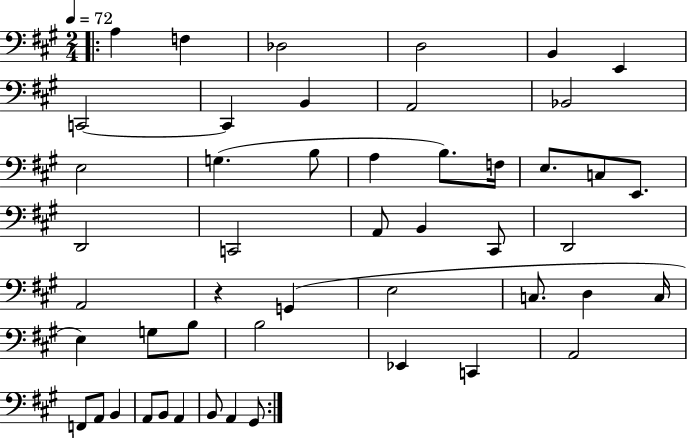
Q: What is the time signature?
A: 2/4